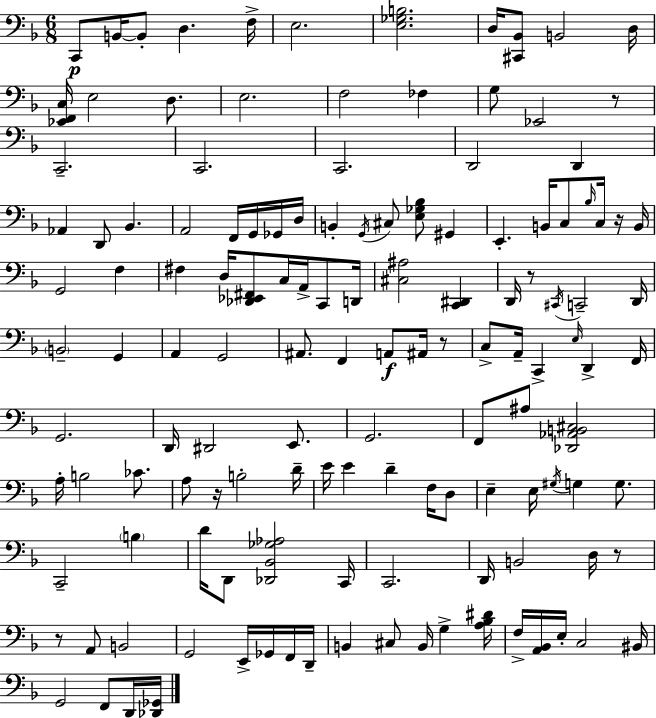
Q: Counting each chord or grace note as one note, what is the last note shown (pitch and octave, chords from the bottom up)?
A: [Db2,Gb2]